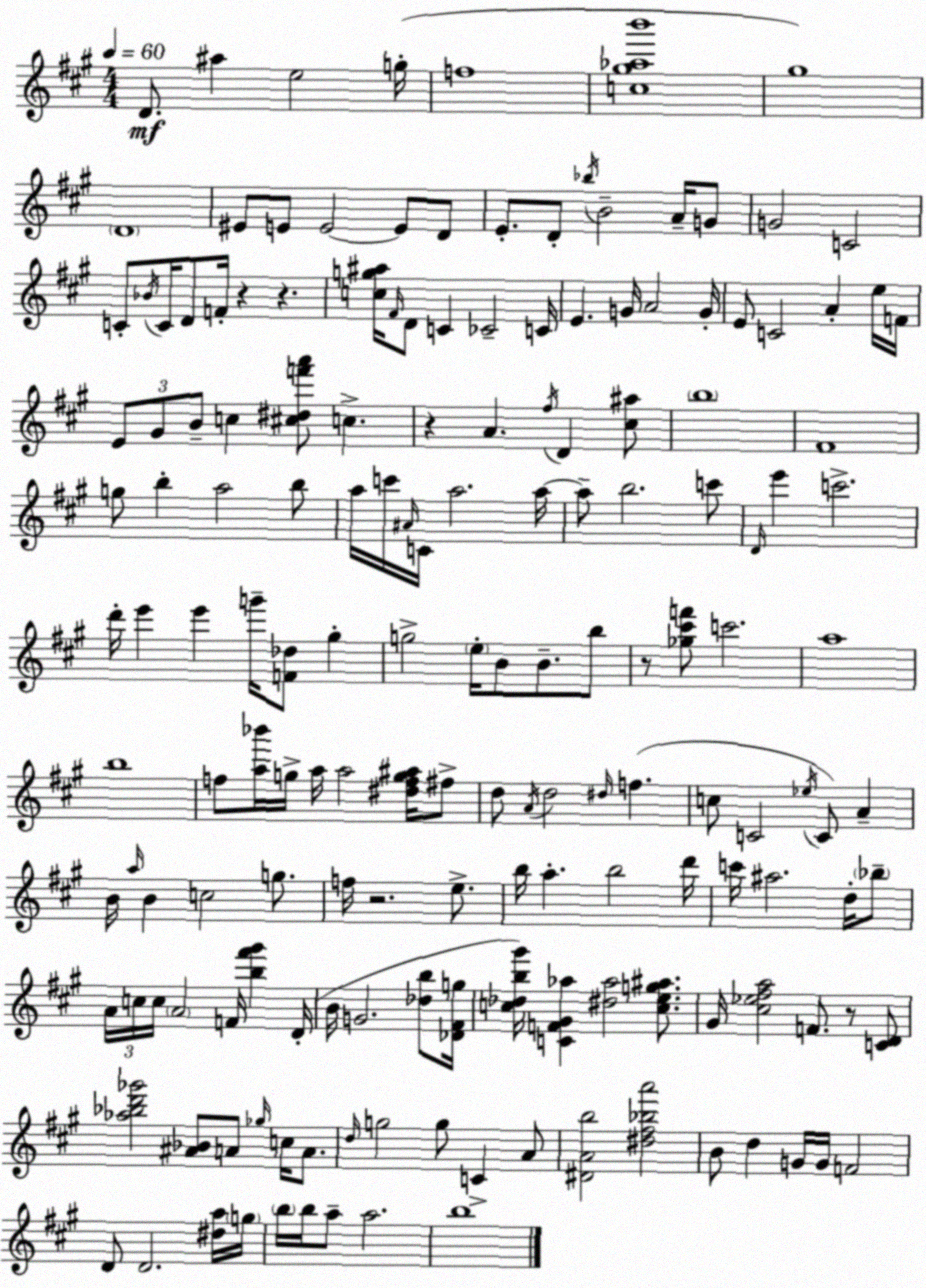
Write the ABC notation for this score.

X:1
T:
M:4/4
L:1/8
Q:1/4=60
K:A
!mf!D3/2 ^a2 e4 (.=g/2 | =f8 | [=cg_ab']8 | g8) |
D8 | ^E =E =E4- =E D | .E3/2 .D {/_b/2} !tenuto!=B4 !tenuto!A/2 =G | =G4 =C4 |
.=C {/_B/2} =C/2 D .=F/2 z2 z3 | [=c=g^a]/2 {F/2} D =C2 !tenuto!_C4 =C/2 | E3 =G/2 A4 .=G/2 | E =C4 .A2 e/2 =F/2 |
(3E G !tenuto!B =c2 [^c^d=f'a'] !accent!=c3 | z2 A3 {/f/2} D2 [c^a] | b8 | F8 |
=g .b2 a4 b | a/2 =c'/2 {^A/2} =C/2 =a6 =a/2- | !tenuto!a b6 =c' | {D/2} e'2 !accent!=c'6 |
.d'/2 e'2 e'2 !tenuto!=g'/2 [=F_d] .^g2 | !accent!=g4 .e/2 B !tenuto!B3/2 b | z [_gc'=f'] =c'6 | a8 |
b8 | =f [a_b']/2 !accent!=g/2 a/2 a4 [^d=f=g^a]/2 !accent!^f | d {/A/2} d4 {^d/2} (=f3 | =c =C4 {/_e/2} =C) !tenuto!A2 |
B/2 {a/2} B2 =c4 =g3/2 | =f/2 z6 !accent!e3/2 | b/2 .a3 b4 d'/2 | =c'/2 ^a6 .d/2 !tenuto!_b |
(3A/2 =c/2 =c/2 A4 =F/2 [b^f'g']2 (.D/2 | B/2 =G6 [_db] [_DF=g]/2 | [=c_dbg']/2) [=C=FG_a]2 [^d_a]4 [=ce=g^a]3/2 | G/2 [c_efa]4 =F3/2 z [=CD] |
[_a_bd'_g']4 [^A_B] =A {_g/2} =c/2 =A3/2 | {d/2} =g4 =g !accent!=C2 A | [^DAb]4 [^df_ba']4 | B d2 =G/2 =G/2 =F4 |
D D6 [^da]/2 =g/2 | b/2 b/2 !tenuto!a a6 | b8 |]